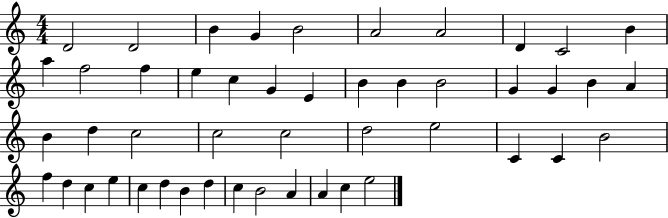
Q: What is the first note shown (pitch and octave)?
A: D4